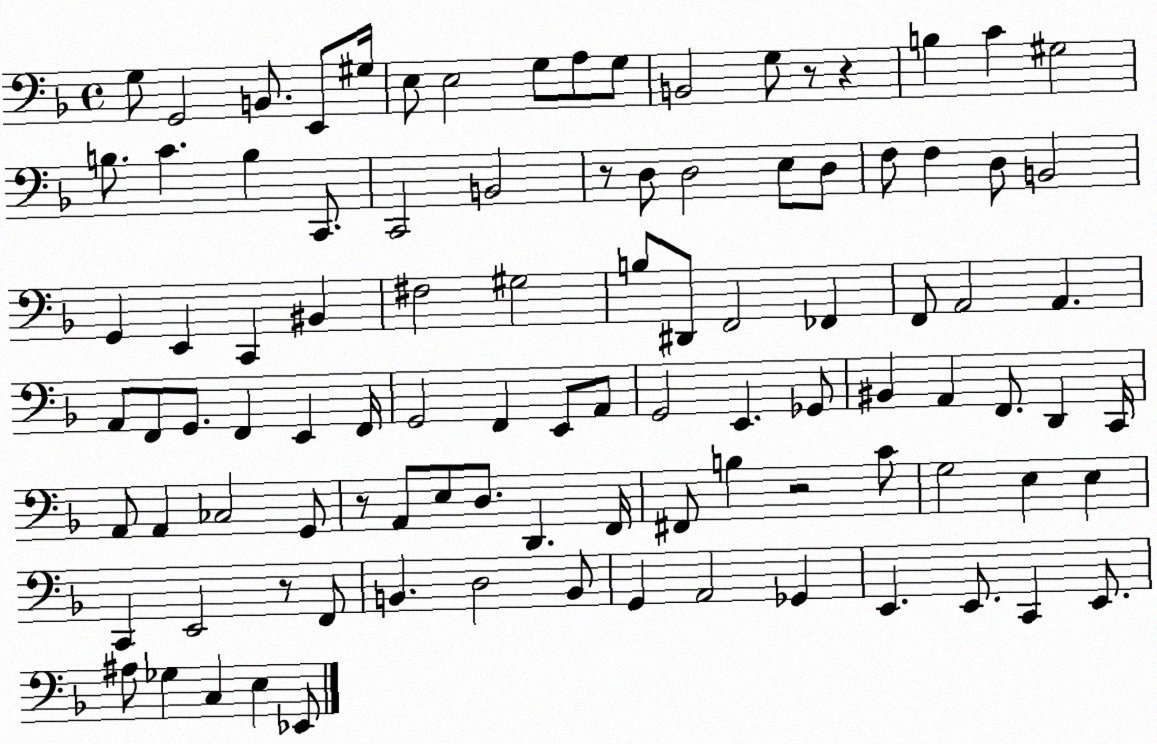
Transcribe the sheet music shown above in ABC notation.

X:1
T:
M:C
L:1/8
K:F clef=bass
G, G,,4 =B,,3/2 E,, ^G,/2 | E, E,4 G, A, G, | =B,,4 G, z z2 | =B,2 C2 ^G,4 |
=B,3/2 C3 =B,2 C,,3/2 | C,,4 =B,,4 | z D, D,4 E, D, | F, F,2 D, =B,,4 |
G,,2 E,,2 C,,2 ^B,,2 | ^F,4 ^G,4 | =B, ^D,, F,,4 _F,,2 | F,, A,,4 A,,3 |
A,, F,, G,,3/2 F,,2 E,,2 F,,/2 | G,,4 F,,2 E,, A,, | G,,4 E,,3 _G,, | ^B,,2 A,,2 F,,3/2 D,,2 C,,/2 |
A,, A,,2 _C,4 G,, | z A,, E, D,3/2 D,,3 F,,/2 | ^F,, =B,2 z4 C | G,4 E,2 E,2 |
C,,2 E,,4 z F,, | =B,,3 D,4 =B,, | G,,2 A,,4 _G,,2 | E,,3 E,,3/2 C,,2 E,,3/2 |
^A, _G,2 C,2 E,2 _E,, |]